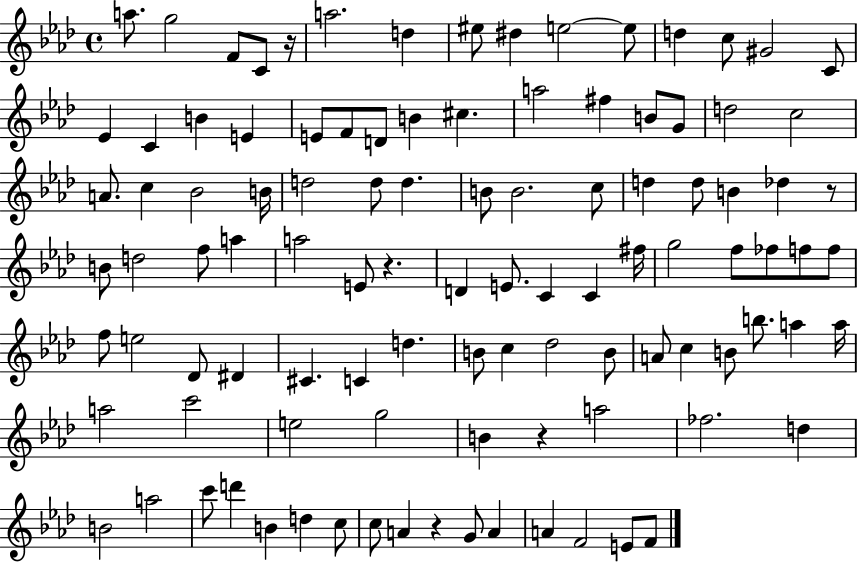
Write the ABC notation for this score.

X:1
T:
M:C
L:1/8
K:Ab
=a3/2 g4 F C z/2 | =a6 =d2 | ^e ^d2 =e4- =e | =d2 c ^G4 C |
E2 C2 =B2 =E2 | =E F =D =B2 ^c3 | =a4 ^f2 =B G | =d4 c4 |
=A3/2 c2 B4 =B/2 | =d4 =d =d3 | =B =B6 c | =d2 =d =B2 _d2 z |
=B =d4 f =a2 | =a4 =E z3 | =D2 =E3/2 C2 C2 ^f/2 | g4 f _f =f =f |
f =e4 D ^D2 | ^C3 =C2 =d3 | =B c2 d4 =B | =A c2 =B =b3/2 =a2 =a/2 |
=a4 c'4 | =e4 g4 | =B2 z2 =a4 | _f6 =d2 |
=B4 =a4 | c' =d'2 =B2 =d2 c | c =A2 z2 G =A2 | =A2 F4 =E F |]